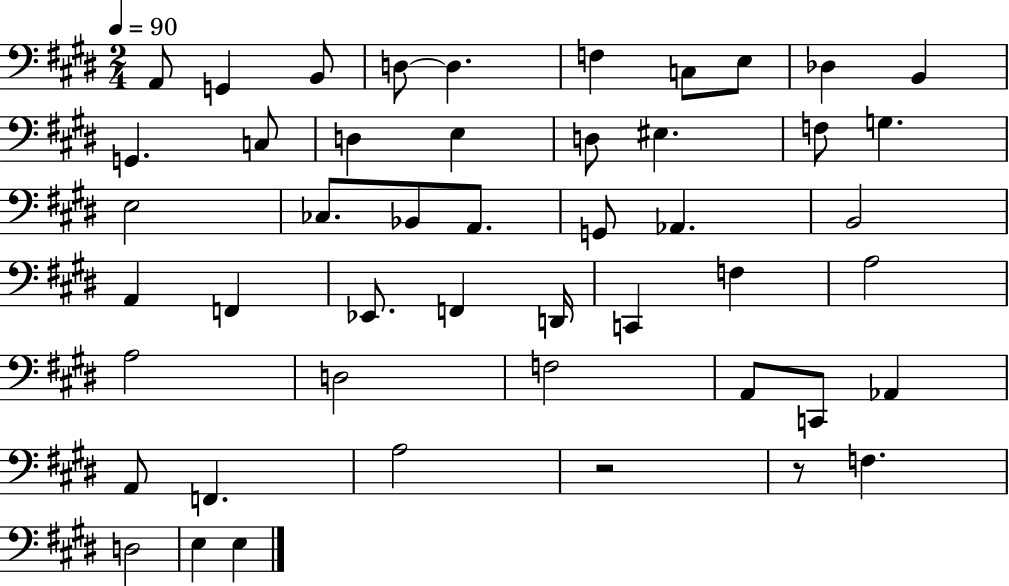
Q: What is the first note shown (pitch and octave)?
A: A2